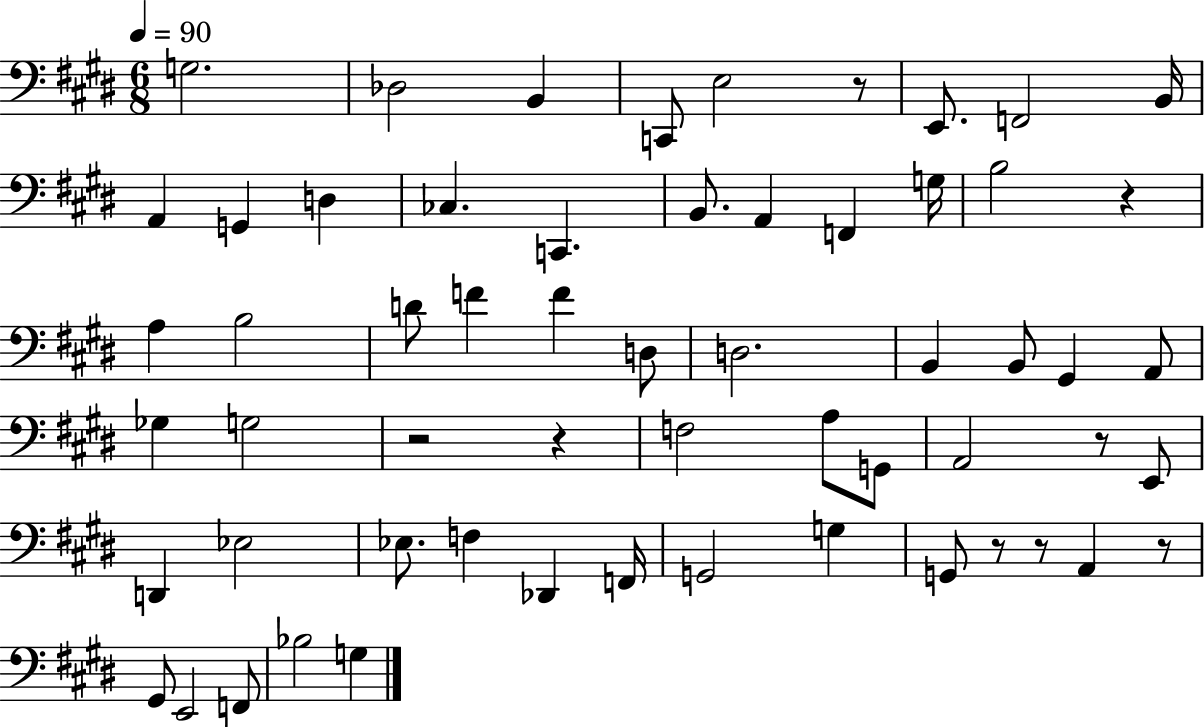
G3/h. Db3/h B2/q C2/e E3/h R/e E2/e. F2/h B2/s A2/q G2/q D3/q Cb3/q. C2/q. B2/e. A2/q F2/q G3/s B3/h R/q A3/q B3/h D4/e F4/q F4/q D3/e D3/h. B2/q B2/e G#2/q A2/e Gb3/q G3/h R/h R/q F3/h A3/e G2/e A2/h R/e E2/e D2/q Eb3/h Eb3/e. F3/q Db2/q F2/s G2/h G3/q G2/e R/e R/e A2/q R/e G#2/e E2/h F2/e Bb3/h G3/q